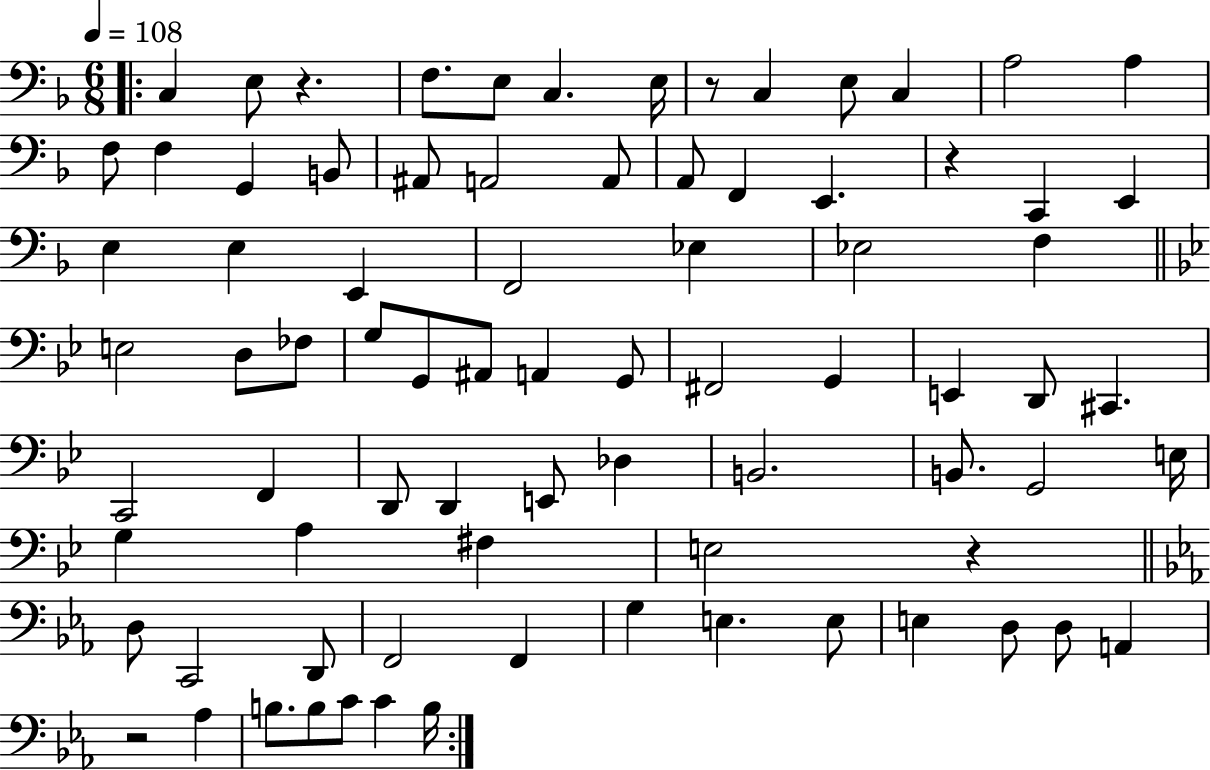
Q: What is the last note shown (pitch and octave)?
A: B3